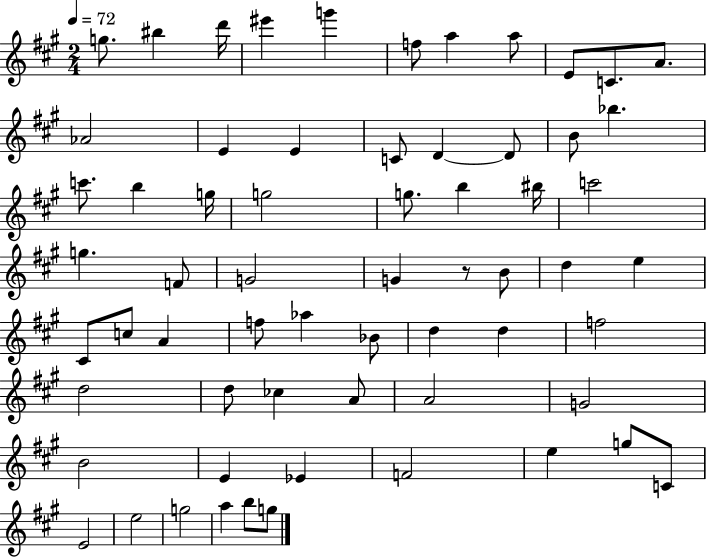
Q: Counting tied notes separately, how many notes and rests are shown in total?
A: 63